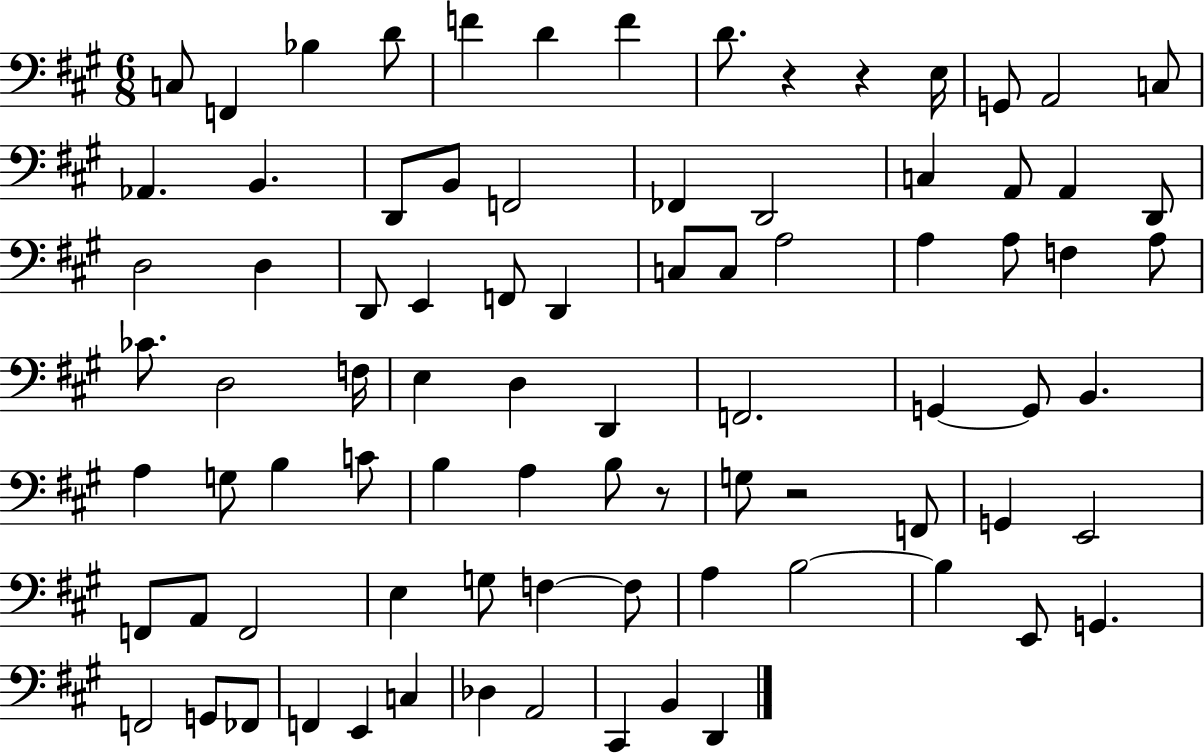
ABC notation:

X:1
T:
M:6/8
L:1/8
K:A clef=bass
=C, =F,,2 _B,2 D | =F2 D2 =F2 | D3/2 z2 z2 E,/2 | =G,, A,,4 =C, |
_A,,3 B,,3 | D,, B,, =F,,4 | _F,,2 D,,4 | =C,2 A,, A,,2 D,, |
D,4 D,2 | D,, E,,2 =F,, D,,2 | =C, =C, A,4 | A,2 A, =F,2 A, |
_C3/2 D,4 =F,/2 | E,2 D,2 D,,2 | =F,,6 | =G,,2- =G,, B,,3 |
A,2 =G, B,2 =C | B,2 A,2 B, z | =G, z4 =F,, | =G,,2 E,,4 |
=F,, A,, =F,,4 | E,2 =G, =F,2- =F, | A,2 B,4- | B,2 E,, =G,,3 |
=F,,4 =G,, _F,, | =F,,2 E,,2 =C,2 | _D,2 A,,4 | C,,2 B,,2 D,,2 |]